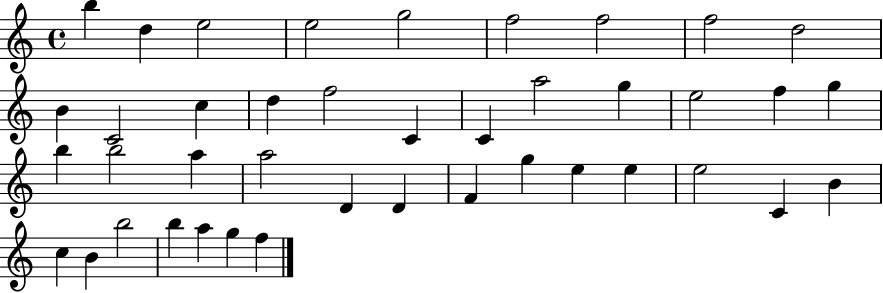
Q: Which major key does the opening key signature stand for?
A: C major